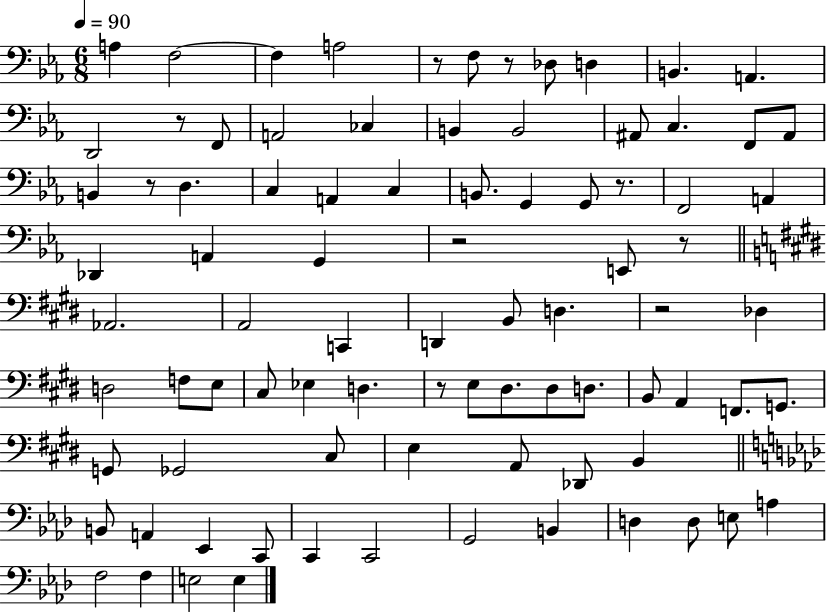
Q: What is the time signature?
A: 6/8